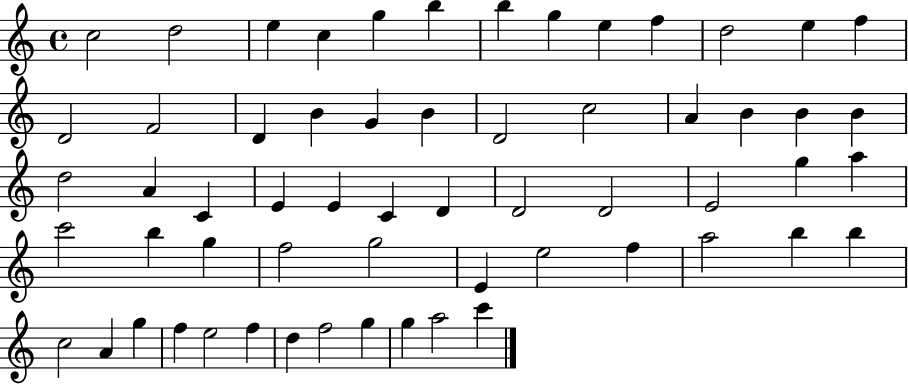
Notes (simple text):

C5/h D5/h E5/q C5/q G5/q B5/q B5/q G5/q E5/q F5/q D5/h E5/q F5/q D4/h F4/h D4/q B4/q G4/q B4/q D4/h C5/h A4/q B4/q B4/q B4/q D5/h A4/q C4/q E4/q E4/q C4/q D4/q D4/h D4/h E4/h G5/q A5/q C6/h B5/q G5/q F5/h G5/h E4/q E5/h F5/q A5/h B5/q B5/q C5/h A4/q G5/q F5/q E5/h F5/q D5/q F5/h G5/q G5/q A5/h C6/q